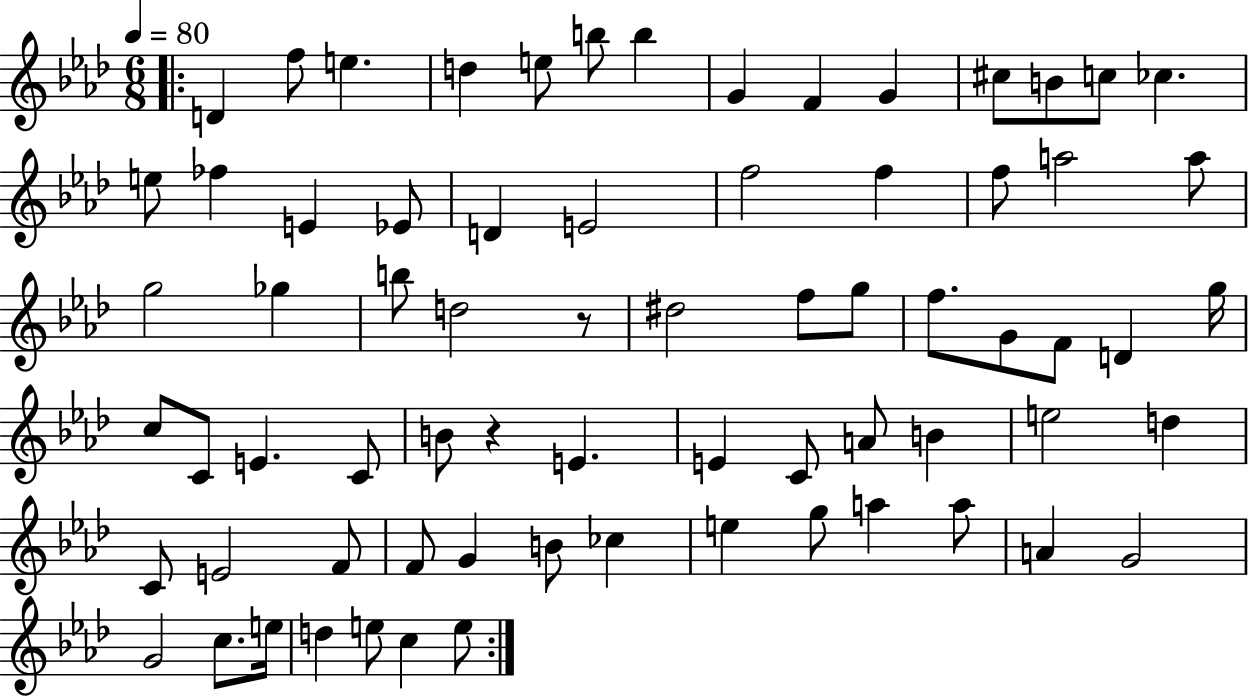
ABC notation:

X:1
T:
M:6/8
L:1/8
Q:1/4=80
K:Ab
|: =D2 f =e3 | =d2 =e =b =b2 | G2 F2 G2 | ^c =B =c _c3 |
=e _f2 =E2 _E | =D2 =E4 | f4 f2 | f =a4 =a |
g4 _g2 | =b =d4 z | ^d4 f g | f3/2 G F =D2 g/2 |
c C =E3 C | =B z2 =E3 | =E2 C =A =B2 | =e4 =d2 |
C =E4 F | F G2 =B _c2 | =e2 g =a2 =a | =A2 G4 |
G4 c3/2 =e/2 | =d2 =e c2 =e :|